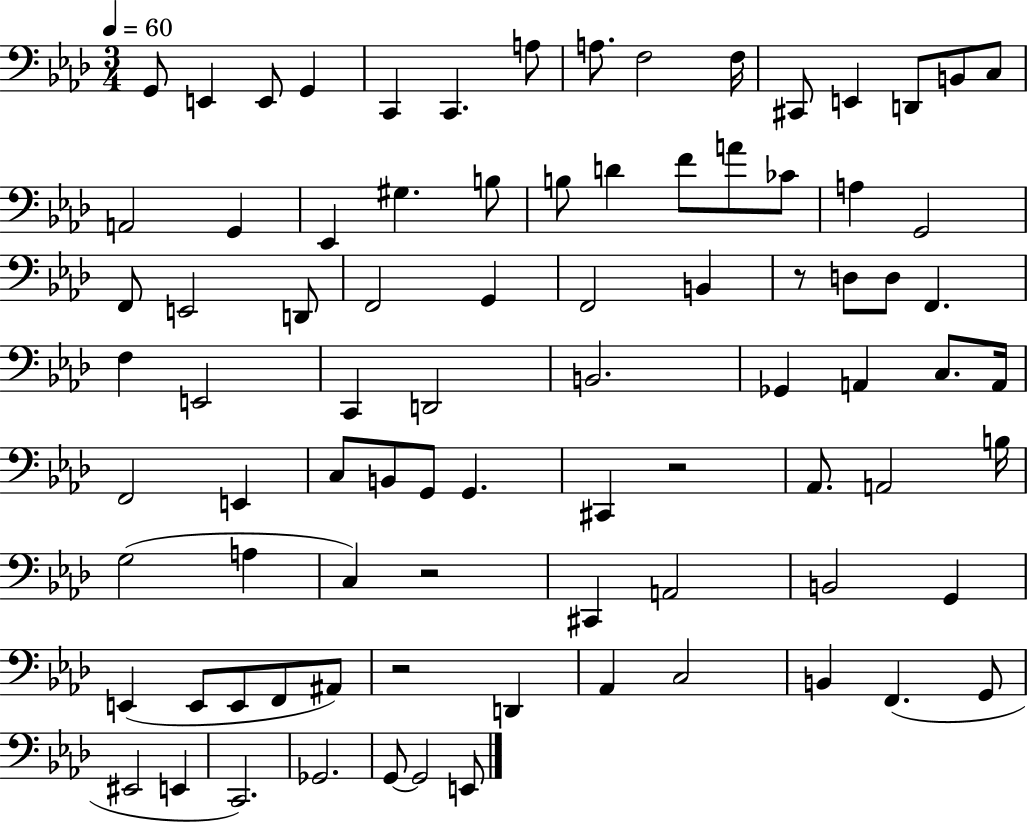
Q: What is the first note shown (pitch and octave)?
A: G2